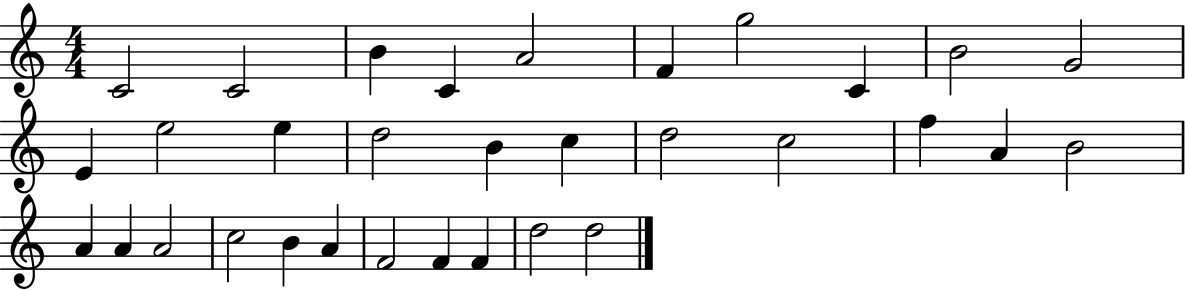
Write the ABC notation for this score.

X:1
T:
M:4/4
L:1/8
K:C
C4 C4 | B2 C2 A4 | F2 g4 C2 | B4 G4 |
E2 e4 e2 | d4 B2 c2 | d4 c4 | f2 A2 B4 |
A2 A2 A4 | c4 B2 A2 | F4 F2 F2 | d4 d4 |]